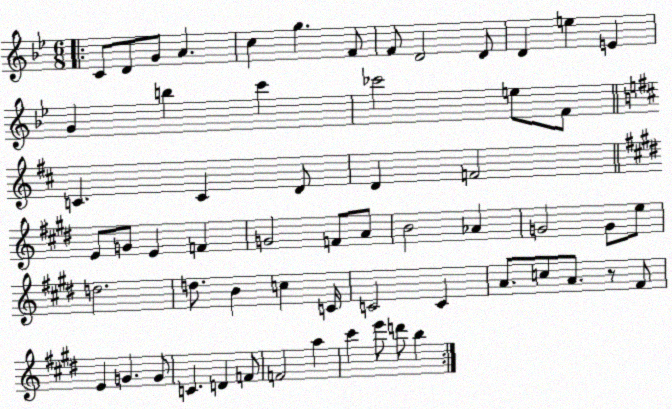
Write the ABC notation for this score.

X:1
T:
M:6/8
L:1/8
K:Bb
|: C D G A3 | c2 g3 F | F D4 D | D2 =e2 =E2 |
G2 =b2 c'2 | _c'4 =e F ||
K:Bm
=C3 =C2 D | D2 =F4 ||
K:E
E =G E2 =F2 | =G4 =F A | B4 _A2 | =G4 =G e |
=d6 | =d3/2 B2 =c2 =C/2 | =C4 =C2 | A3/2 =c A3/2 z F |
E2 =G3 =G | =C3 =D2 =F | =F4 a2 | c'2 e' =d' b2 :|